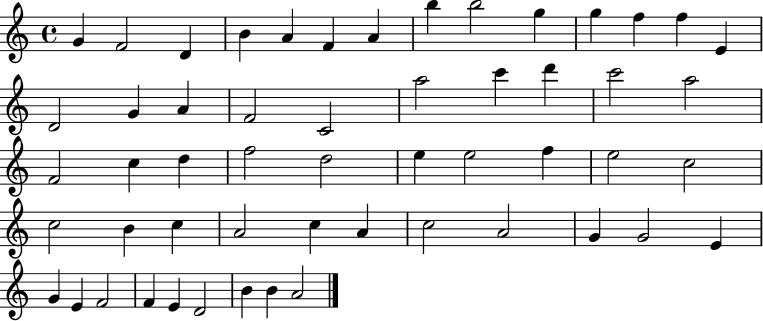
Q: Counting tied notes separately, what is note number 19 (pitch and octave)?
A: C4